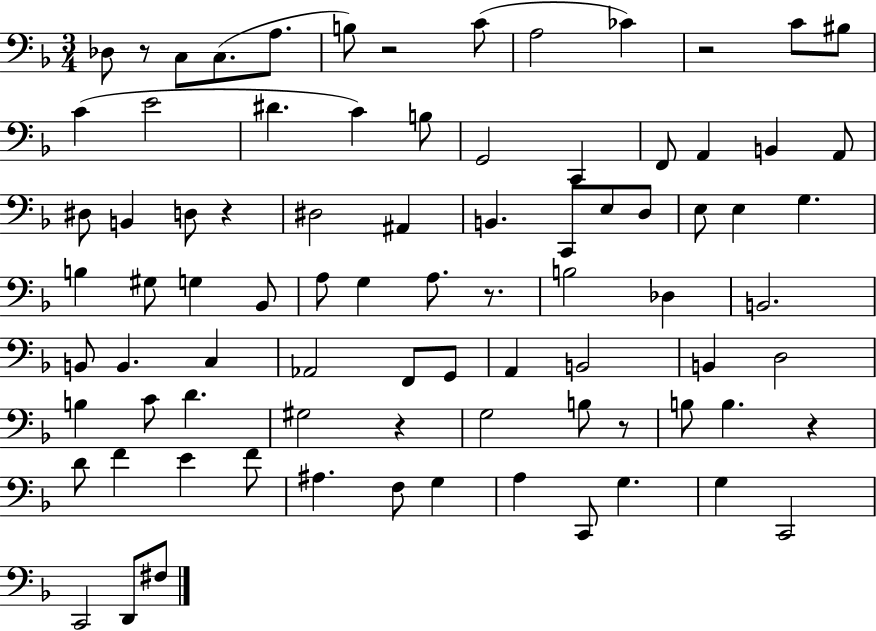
{
  \clef bass
  \numericTimeSignature
  \time 3/4
  \key f \major
  des8 r8 c8 c8.( a8. | b8) r2 c'8( | a2 ces'4) | r2 c'8 bis8 | \break c'4( e'2 | dis'4. c'4) b8 | g,2 c,4 | f,8 a,4 b,4 a,8 | \break dis8 b,4 d8 r4 | dis2 ais,4 | b,4. c,8 e8 d8 | e8 e4 g4. | \break b4 gis8 g4 bes,8 | a8 g4 a8. r8. | b2 des4 | b,2. | \break b,8 b,4. c4 | aes,2 f,8 g,8 | a,4 b,2 | b,4 d2 | \break b4 c'8 d'4. | gis2 r4 | g2 b8 r8 | b8 b4. r4 | \break d'8 f'4 e'4 f'8 | ais4. f8 g4 | a4 c,8 g4. | g4 c,2 | \break c,2 d,8 fis8 | \bar "|."
}